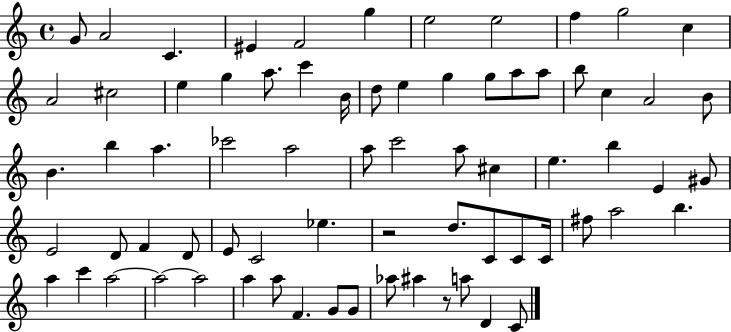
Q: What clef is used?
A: treble